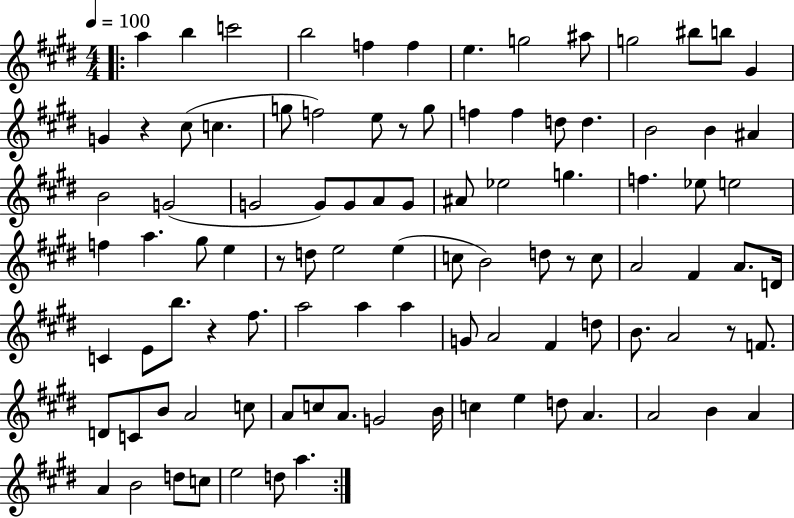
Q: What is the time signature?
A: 4/4